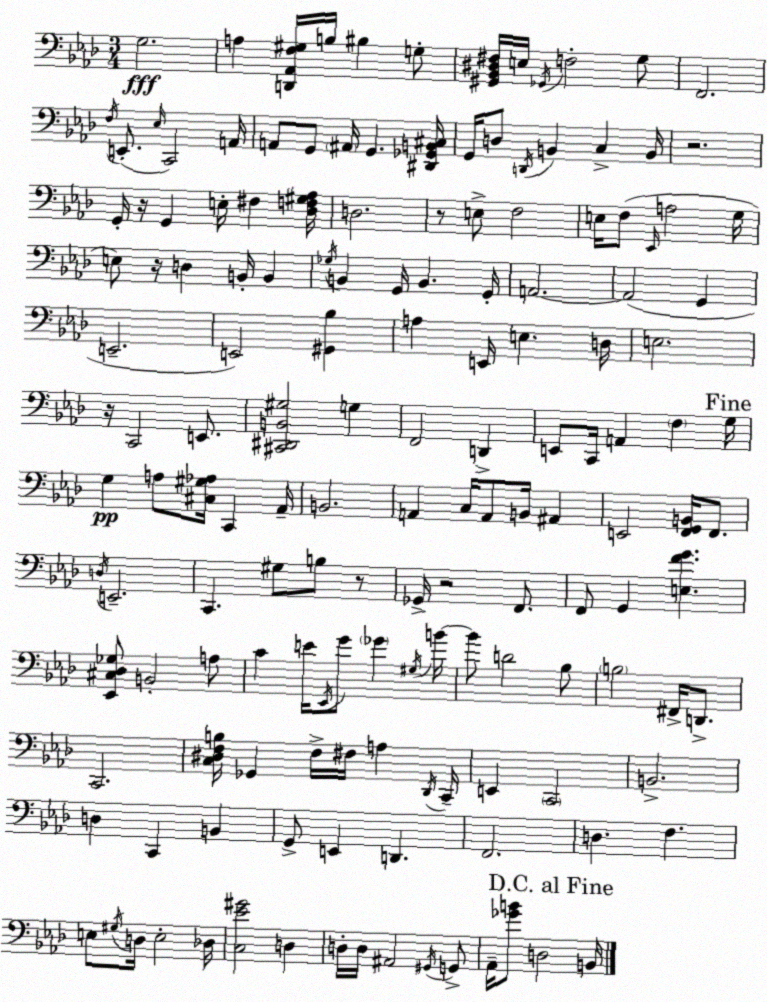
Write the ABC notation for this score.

X:1
T:
M:3/4
L:1/8
K:Ab clef=bass
!fff!G,6 | =A,2 [=D,,_A,,F,^G,]/2 =B,/2 ^B,2 .=G, | [^G,,B,,^D,^F,]/2 =E,/2 {/_G,,/2} .=F,4 =G, | F,,6 |
{/F,/2} (.=E,,3/2 {_E,/2} C,,4) =A,,/2 | =A,, G,, ^A,,/2 G,,3 [^D,,_G,,=B,,^C,]/2 | G,,/2 =D, {/=D,,/2} =B,,2 !accent!C,2 =B,,/2 | z6 |
.G,,/2 z/2 G,,2 .=E,/2 ^F,2 [D,=F,^G,A,]/2 | =D,6 | z !accent!=E, F,4 | =E,/2 (F, {_E,,/2} =A,4 G,/2 |
=E,) z/2 =D,2 .=B,,/2 =B,,2 | {/_G,/2} =B,,2 =G,,/2 =B,,3 .=G,,/2 | =A,,6- | (=A,,4 G,,2 |
!tenuto!=E,,6 | =E,,4) [^G,,B,]2 | =A,2 =E,,/2 =E,3 =D,/2 | =E,6 |
z/2 C,,4 =E,,3/2 | [^C,,^D,,=B,,^G,]4 =G,2 | F,,4 !accent!=D,,2 | =E,, C,,/2 =A,,2 F,2 G,/2 "^Fine"|
!pp!G,2 =A, [^C,^G,_A,]/2 =C,,2 !tenuto!_A,,/2 | =B,,6 | =A,,2 C,/2 =A,, =B,,/2 ^A,,2 | =E,,4 [F,,G,,=B,,]/2 F,,3/2 |
{/=D,/2} !tenuto!=E,,6 | C,,3 ^G, =B, z | !accent!_G,,/2 z4 F,,3/2 | F,, G,,2 [=E,FG]3 |
[E,,^C,D,_G,] .=B,,4 =A, | C2 =E/2 {/_E,,/2} G _G2 {/^G,/2} =B/2- | =B =D4 _B, | =B,4 !accent!^F,,/2 !accent!=D,,3/2 |
C,,6 | [C,^D,F,=B,]/2 _G,,2 !accent!F,/2 ^F,/2 =A,2 {/_D,,/2} !tenuto!C,,/2 | =E,,2 C,,4 | !accent!=B,,6 |
=D,2 C,,2 =B,,2 | !accent!G,, =E,,2 =D,,3 | F,,6 | =D,3 F,3 |
=E, {/^G,/2} =D,/2 .=E,4 _D,/2 | [C,E^G]4 =D,2 | .=D,/2 =D,/2 ^A,,4 {/^G,,/2} !accent!=G,, | !tenuto!A,,/2 [_G=B] =D,4 =B,,/2 "^D.C. al Fine"|]